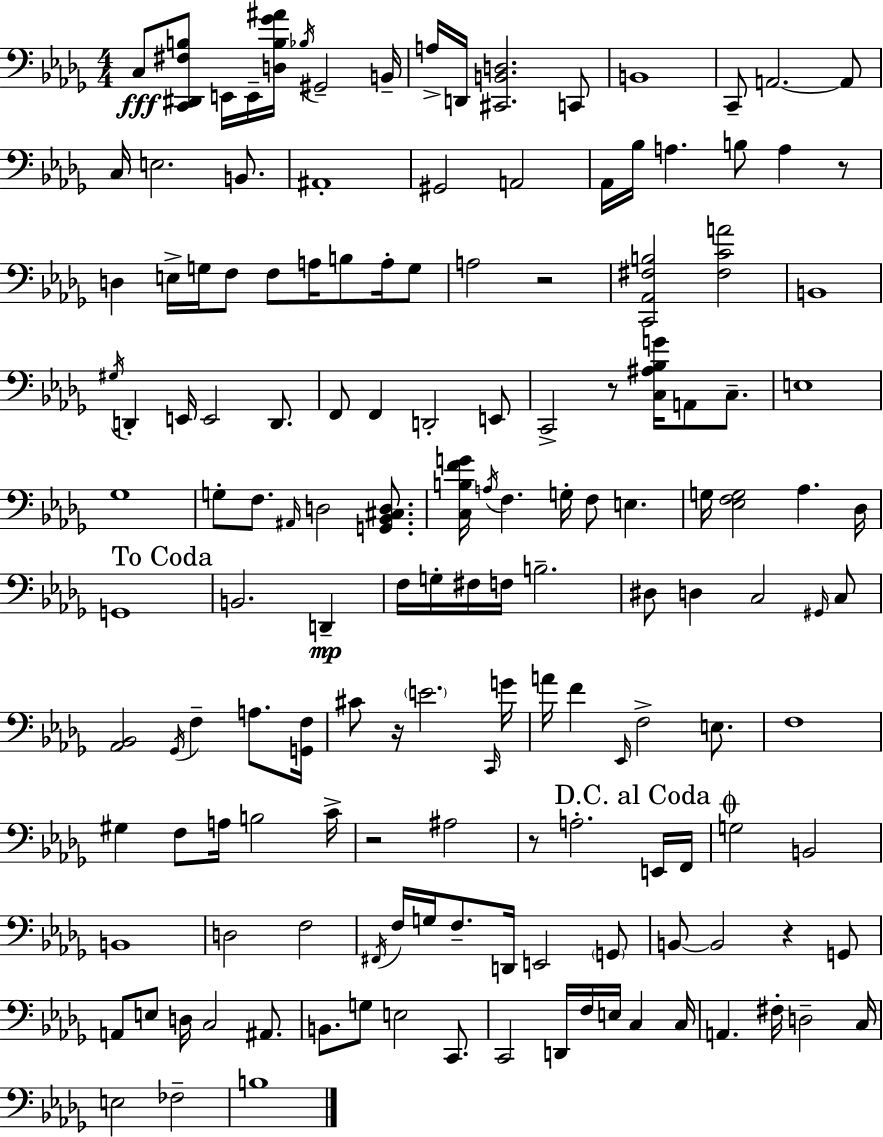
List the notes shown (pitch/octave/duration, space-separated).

C3/e [C2,D#2,F#3,B3]/e E2/s E2/s [D3,B3,Gb4,A#4]/s {Bb3/s} G#2/h B2/s A3/s D2/s [C#2,B2,D3]/h. C2/e B2/w C2/e A2/h. A2/e C3/s E3/h. B2/e. A#2/w G#2/h A2/h Ab2/s Bb3/s A3/q. B3/e A3/q R/e D3/q E3/s G3/s F3/e F3/e A3/s B3/e A3/s G3/e A3/h R/h [C2,Ab2,F#3,B3]/h [F#3,C4,A4]/h B2/w {G#3/s} D2/q E2/s E2/h D2/e. F2/e F2/q D2/h E2/e C2/h R/e [C3,A#3,Bb3,G4]/s A2/e C3/e. E3/w Gb3/w G3/e F3/e. {A#2/s} D3/h [G2,Bb2,C#3,D3]/e. [C3,B3,F4,G4]/s {A3/s} F3/q. G3/s F3/e E3/q. G3/s [Eb3,F3,G3]/h Ab3/q. Db3/s G2/w B2/h. D2/q F3/s G3/s F#3/s F3/s B3/h. D#3/e D3/q C3/h {G#2/s} C3/e [Ab2,Bb2]/h {Gb2/s} F3/q A3/e. [G2,F3]/s C#4/e R/s E4/h. {C2/s} G4/s A4/s F4/q {Eb2/s} F3/h E3/e. F3/w G#3/q F3/e A3/s B3/h C4/s R/h A#3/h R/e A3/h. E2/s F2/s G3/h B2/h B2/w D3/h F3/h {F#2/s} F3/s G3/s F3/e. D2/s E2/h G2/e B2/e B2/h R/q G2/e A2/e E3/e D3/s C3/h A#2/e. B2/e. G3/e E3/h C2/e. C2/h D2/s F3/s E3/s C3/q C3/s A2/q. F#3/s D3/h C3/s E3/h Fb3/h B3/w